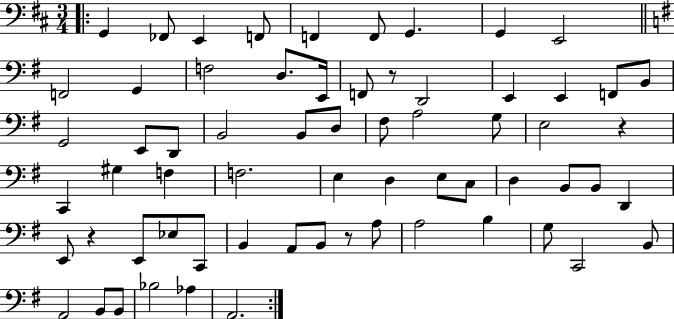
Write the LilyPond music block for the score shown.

{
  \clef bass
  \numericTimeSignature
  \time 3/4
  \key d \major
  \repeat volta 2 { \bar ".|:" g,4 fes,8 e,4 f,8 | f,4 f,8 g,4. | g,4 e,2 | \bar "||" \break \key g \major f,2 g,4 | f2 d8. e,16 | f,8 r8 d,2 | e,4 e,4 f,8 b,8 | \break g,2 e,8 d,8 | b,2 b,8 d8 | fis8 a2 g8 | e2 r4 | \break c,4 gis4 f4 | f2. | e4 d4 e8 c8 | d4 b,8 b,8 d,4 | \break e,8 r4 e,8 ees8 c,8 | b,4 a,8 b,8 r8 a8 | a2 b4 | g8 c,2 b,8 | \break a,2 b,8 b,8 | bes2 aes4 | a,2. | }
}